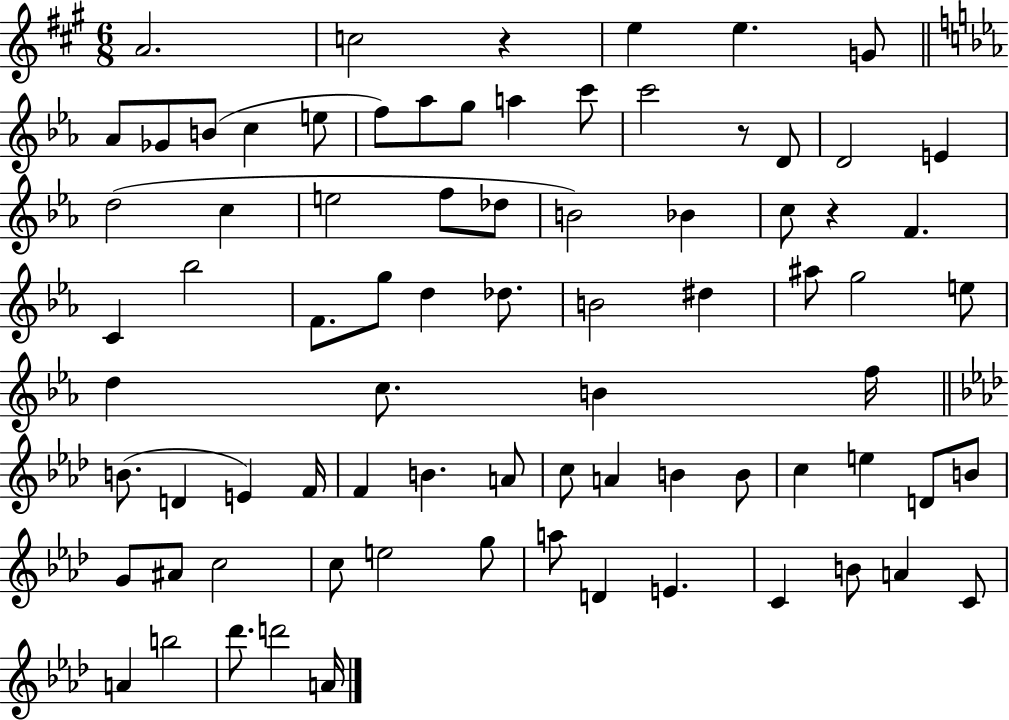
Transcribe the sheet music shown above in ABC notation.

X:1
T:
M:6/8
L:1/8
K:A
A6 | =c4 z2 | e2 e3 =G ||
K:Eb
A _G (=B c2 =e | f) a g =a2 c' | c'4 z D | D4 =E2 |
(d4 c2 | =e4 f _d | =B4) _B2 | c z2 F3 |
C2 b4 | F3/2 g d2 _d3/2 | =B4 ^d2 | ^a g4 =e |
d2 c3/2 =B2 f/2 ||
K:Ab
(=B3/2 =D2 =E2) F/2 | F2 =B3 =A | c =A2 =B2 =B | c2 =e2 =D =B |
G ^A c4 | c =e4 g | =a =D2 =E3 | C2 =B =A2 C |
=A2 =b4 | d'3/2 =d'4 =A/2 |]